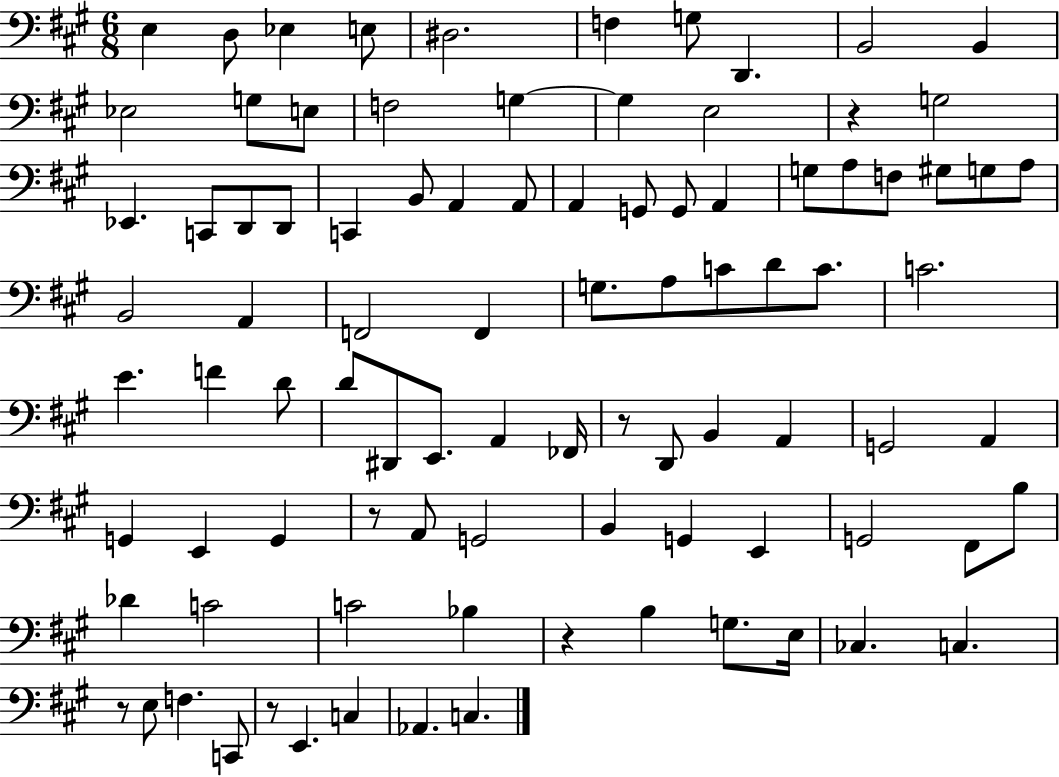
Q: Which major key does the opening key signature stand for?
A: A major